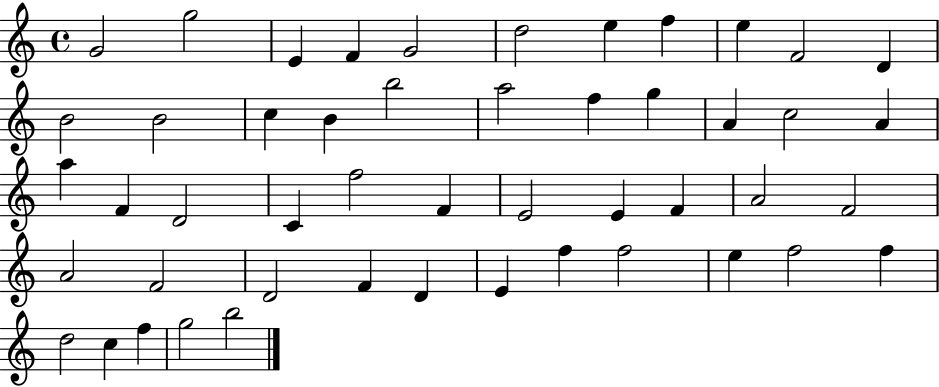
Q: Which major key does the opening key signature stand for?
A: C major